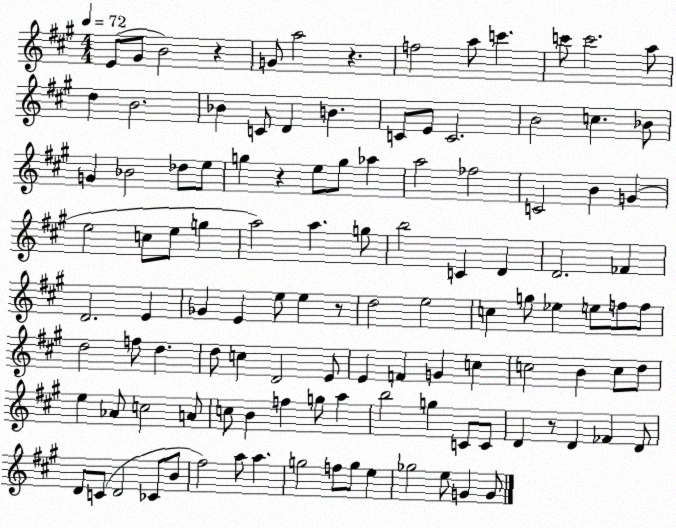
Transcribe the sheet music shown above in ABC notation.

X:1
T:
M:4/4
L:1/8
Q:1/4=72
K:A
(E G B4) z2 | =G a4 z3 | =f4 a =c'3 | =c' =c'6 a |
d2 B6 | _B2 =C D2 =B3 | =C E =C6 | B4 =c3 _B |
=G2 _B4 _d e | =g2 z2 e =g _a2 | a4 _f4 | =C4 B2 (=G2 |
e4 =c e =g2 | a4) a3 =g | b4 =C2 D2 | D6 _F2 |
D6 E2 | _G2 E2 e e2 z | d4 e4 | =c2 =g _e2 =e =f =f |
d4 =f d3 | d =c2 D4 E | E2 =F2 =G2 =c2 | =c4 B2 =c d |
e2 _A =c4 =A | =c B2 =f2 =g a2 | b4 =g2 =C =C | D2 z D2 _F2 D |
D (=C D4 _C B | f4) a a3 | =g4 =f =g e2 | _g4 e =G2 =G |]